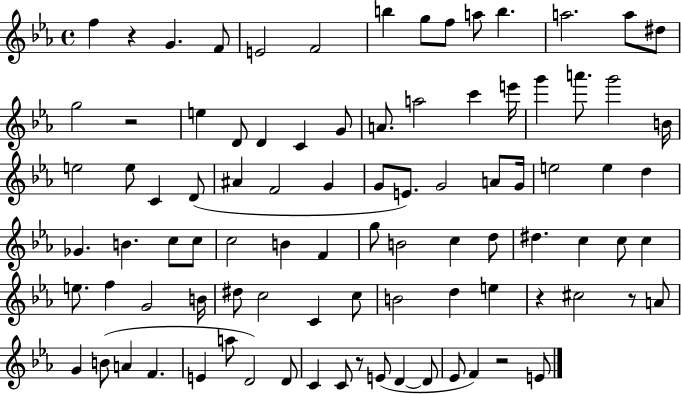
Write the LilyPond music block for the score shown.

{
  \clef treble
  \time 4/4
  \defaultTimeSignature
  \key ees \major
  f''4 r4 g'4. f'8 | e'2 f'2 | b''4 g''8 f''8 a''8 b''4. | a''2. a''8 dis''8 | \break g''2 r2 | e''4 d'8 d'4 c'4 g'8 | a'8. a''2 c'''4 e'''16 | g'''4 a'''8. g'''2 b'16 | \break e''2 e''8 c'4 d'8( | ais'4 f'2 g'4 | g'8 e'8.) g'2 a'8 g'16 | e''2 e''4 d''4 | \break ges'4. b'4. c''8 c''8 | c''2 b'4 f'4 | g''8 b'2 c''4 d''8 | dis''4. c''4 c''8 c''4 | \break e''8. f''4 g'2 b'16 | dis''8 c''2 c'4 c''8 | b'2 d''4 e''4 | r4 cis''2 r8 a'8 | \break g'4 b'8( a'4 f'4. | e'4 a''8 d'2) d'8 | c'4 c'8 r8 e'8( d'4~ d'8 | ees'8 f'4) r2 e'8 | \break \bar "|."
}